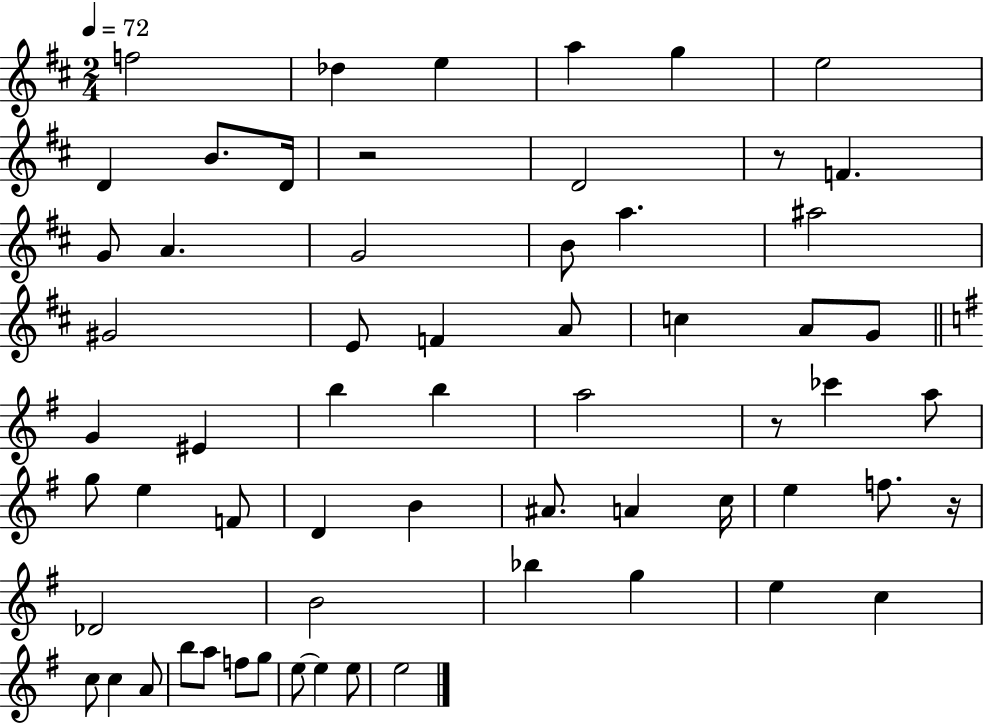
X:1
T:
M:2/4
L:1/8
Q:1/4=72
K:D
=f4 | _d2 e2 | a2 g2 | e4 |
D2 B3/2 D/2 | z4 | D4 | z =F3 |
G A3 | G4 | B a3 | ^a4 |
^G4 | E =F2 A | =c2 A G ||
K:Em
G2 ^E2 | b2 b2 | a4 | z _c'2 a |
g e2 =F | D2 B2 | ^A3/2 =A2 c/2 | e2 =f3/2 z/2 |
_D4 | B4 | _b2 g2 | e2 c2 |
c c2 A | b a =f g | e- e2 e | e4 |]